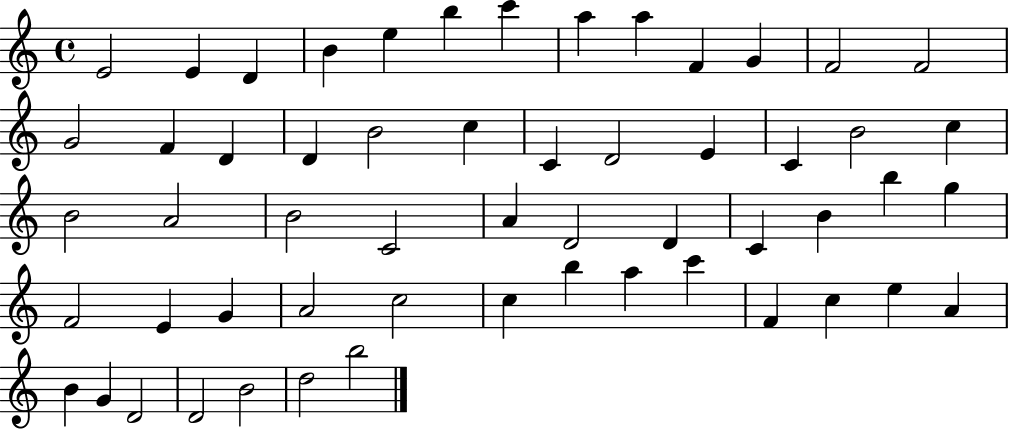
{
  \clef treble
  \time 4/4
  \defaultTimeSignature
  \key c \major
  e'2 e'4 d'4 | b'4 e''4 b''4 c'''4 | a''4 a''4 f'4 g'4 | f'2 f'2 | \break g'2 f'4 d'4 | d'4 b'2 c''4 | c'4 d'2 e'4 | c'4 b'2 c''4 | \break b'2 a'2 | b'2 c'2 | a'4 d'2 d'4 | c'4 b'4 b''4 g''4 | \break f'2 e'4 g'4 | a'2 c''2 | c''4 b''4 a''4 c'''4 | f'4 c''4 e''4 a'4 | \break b'4 g'4 d'2 | d'2 b'2 | d''2 b''2 | \bar "|."
}